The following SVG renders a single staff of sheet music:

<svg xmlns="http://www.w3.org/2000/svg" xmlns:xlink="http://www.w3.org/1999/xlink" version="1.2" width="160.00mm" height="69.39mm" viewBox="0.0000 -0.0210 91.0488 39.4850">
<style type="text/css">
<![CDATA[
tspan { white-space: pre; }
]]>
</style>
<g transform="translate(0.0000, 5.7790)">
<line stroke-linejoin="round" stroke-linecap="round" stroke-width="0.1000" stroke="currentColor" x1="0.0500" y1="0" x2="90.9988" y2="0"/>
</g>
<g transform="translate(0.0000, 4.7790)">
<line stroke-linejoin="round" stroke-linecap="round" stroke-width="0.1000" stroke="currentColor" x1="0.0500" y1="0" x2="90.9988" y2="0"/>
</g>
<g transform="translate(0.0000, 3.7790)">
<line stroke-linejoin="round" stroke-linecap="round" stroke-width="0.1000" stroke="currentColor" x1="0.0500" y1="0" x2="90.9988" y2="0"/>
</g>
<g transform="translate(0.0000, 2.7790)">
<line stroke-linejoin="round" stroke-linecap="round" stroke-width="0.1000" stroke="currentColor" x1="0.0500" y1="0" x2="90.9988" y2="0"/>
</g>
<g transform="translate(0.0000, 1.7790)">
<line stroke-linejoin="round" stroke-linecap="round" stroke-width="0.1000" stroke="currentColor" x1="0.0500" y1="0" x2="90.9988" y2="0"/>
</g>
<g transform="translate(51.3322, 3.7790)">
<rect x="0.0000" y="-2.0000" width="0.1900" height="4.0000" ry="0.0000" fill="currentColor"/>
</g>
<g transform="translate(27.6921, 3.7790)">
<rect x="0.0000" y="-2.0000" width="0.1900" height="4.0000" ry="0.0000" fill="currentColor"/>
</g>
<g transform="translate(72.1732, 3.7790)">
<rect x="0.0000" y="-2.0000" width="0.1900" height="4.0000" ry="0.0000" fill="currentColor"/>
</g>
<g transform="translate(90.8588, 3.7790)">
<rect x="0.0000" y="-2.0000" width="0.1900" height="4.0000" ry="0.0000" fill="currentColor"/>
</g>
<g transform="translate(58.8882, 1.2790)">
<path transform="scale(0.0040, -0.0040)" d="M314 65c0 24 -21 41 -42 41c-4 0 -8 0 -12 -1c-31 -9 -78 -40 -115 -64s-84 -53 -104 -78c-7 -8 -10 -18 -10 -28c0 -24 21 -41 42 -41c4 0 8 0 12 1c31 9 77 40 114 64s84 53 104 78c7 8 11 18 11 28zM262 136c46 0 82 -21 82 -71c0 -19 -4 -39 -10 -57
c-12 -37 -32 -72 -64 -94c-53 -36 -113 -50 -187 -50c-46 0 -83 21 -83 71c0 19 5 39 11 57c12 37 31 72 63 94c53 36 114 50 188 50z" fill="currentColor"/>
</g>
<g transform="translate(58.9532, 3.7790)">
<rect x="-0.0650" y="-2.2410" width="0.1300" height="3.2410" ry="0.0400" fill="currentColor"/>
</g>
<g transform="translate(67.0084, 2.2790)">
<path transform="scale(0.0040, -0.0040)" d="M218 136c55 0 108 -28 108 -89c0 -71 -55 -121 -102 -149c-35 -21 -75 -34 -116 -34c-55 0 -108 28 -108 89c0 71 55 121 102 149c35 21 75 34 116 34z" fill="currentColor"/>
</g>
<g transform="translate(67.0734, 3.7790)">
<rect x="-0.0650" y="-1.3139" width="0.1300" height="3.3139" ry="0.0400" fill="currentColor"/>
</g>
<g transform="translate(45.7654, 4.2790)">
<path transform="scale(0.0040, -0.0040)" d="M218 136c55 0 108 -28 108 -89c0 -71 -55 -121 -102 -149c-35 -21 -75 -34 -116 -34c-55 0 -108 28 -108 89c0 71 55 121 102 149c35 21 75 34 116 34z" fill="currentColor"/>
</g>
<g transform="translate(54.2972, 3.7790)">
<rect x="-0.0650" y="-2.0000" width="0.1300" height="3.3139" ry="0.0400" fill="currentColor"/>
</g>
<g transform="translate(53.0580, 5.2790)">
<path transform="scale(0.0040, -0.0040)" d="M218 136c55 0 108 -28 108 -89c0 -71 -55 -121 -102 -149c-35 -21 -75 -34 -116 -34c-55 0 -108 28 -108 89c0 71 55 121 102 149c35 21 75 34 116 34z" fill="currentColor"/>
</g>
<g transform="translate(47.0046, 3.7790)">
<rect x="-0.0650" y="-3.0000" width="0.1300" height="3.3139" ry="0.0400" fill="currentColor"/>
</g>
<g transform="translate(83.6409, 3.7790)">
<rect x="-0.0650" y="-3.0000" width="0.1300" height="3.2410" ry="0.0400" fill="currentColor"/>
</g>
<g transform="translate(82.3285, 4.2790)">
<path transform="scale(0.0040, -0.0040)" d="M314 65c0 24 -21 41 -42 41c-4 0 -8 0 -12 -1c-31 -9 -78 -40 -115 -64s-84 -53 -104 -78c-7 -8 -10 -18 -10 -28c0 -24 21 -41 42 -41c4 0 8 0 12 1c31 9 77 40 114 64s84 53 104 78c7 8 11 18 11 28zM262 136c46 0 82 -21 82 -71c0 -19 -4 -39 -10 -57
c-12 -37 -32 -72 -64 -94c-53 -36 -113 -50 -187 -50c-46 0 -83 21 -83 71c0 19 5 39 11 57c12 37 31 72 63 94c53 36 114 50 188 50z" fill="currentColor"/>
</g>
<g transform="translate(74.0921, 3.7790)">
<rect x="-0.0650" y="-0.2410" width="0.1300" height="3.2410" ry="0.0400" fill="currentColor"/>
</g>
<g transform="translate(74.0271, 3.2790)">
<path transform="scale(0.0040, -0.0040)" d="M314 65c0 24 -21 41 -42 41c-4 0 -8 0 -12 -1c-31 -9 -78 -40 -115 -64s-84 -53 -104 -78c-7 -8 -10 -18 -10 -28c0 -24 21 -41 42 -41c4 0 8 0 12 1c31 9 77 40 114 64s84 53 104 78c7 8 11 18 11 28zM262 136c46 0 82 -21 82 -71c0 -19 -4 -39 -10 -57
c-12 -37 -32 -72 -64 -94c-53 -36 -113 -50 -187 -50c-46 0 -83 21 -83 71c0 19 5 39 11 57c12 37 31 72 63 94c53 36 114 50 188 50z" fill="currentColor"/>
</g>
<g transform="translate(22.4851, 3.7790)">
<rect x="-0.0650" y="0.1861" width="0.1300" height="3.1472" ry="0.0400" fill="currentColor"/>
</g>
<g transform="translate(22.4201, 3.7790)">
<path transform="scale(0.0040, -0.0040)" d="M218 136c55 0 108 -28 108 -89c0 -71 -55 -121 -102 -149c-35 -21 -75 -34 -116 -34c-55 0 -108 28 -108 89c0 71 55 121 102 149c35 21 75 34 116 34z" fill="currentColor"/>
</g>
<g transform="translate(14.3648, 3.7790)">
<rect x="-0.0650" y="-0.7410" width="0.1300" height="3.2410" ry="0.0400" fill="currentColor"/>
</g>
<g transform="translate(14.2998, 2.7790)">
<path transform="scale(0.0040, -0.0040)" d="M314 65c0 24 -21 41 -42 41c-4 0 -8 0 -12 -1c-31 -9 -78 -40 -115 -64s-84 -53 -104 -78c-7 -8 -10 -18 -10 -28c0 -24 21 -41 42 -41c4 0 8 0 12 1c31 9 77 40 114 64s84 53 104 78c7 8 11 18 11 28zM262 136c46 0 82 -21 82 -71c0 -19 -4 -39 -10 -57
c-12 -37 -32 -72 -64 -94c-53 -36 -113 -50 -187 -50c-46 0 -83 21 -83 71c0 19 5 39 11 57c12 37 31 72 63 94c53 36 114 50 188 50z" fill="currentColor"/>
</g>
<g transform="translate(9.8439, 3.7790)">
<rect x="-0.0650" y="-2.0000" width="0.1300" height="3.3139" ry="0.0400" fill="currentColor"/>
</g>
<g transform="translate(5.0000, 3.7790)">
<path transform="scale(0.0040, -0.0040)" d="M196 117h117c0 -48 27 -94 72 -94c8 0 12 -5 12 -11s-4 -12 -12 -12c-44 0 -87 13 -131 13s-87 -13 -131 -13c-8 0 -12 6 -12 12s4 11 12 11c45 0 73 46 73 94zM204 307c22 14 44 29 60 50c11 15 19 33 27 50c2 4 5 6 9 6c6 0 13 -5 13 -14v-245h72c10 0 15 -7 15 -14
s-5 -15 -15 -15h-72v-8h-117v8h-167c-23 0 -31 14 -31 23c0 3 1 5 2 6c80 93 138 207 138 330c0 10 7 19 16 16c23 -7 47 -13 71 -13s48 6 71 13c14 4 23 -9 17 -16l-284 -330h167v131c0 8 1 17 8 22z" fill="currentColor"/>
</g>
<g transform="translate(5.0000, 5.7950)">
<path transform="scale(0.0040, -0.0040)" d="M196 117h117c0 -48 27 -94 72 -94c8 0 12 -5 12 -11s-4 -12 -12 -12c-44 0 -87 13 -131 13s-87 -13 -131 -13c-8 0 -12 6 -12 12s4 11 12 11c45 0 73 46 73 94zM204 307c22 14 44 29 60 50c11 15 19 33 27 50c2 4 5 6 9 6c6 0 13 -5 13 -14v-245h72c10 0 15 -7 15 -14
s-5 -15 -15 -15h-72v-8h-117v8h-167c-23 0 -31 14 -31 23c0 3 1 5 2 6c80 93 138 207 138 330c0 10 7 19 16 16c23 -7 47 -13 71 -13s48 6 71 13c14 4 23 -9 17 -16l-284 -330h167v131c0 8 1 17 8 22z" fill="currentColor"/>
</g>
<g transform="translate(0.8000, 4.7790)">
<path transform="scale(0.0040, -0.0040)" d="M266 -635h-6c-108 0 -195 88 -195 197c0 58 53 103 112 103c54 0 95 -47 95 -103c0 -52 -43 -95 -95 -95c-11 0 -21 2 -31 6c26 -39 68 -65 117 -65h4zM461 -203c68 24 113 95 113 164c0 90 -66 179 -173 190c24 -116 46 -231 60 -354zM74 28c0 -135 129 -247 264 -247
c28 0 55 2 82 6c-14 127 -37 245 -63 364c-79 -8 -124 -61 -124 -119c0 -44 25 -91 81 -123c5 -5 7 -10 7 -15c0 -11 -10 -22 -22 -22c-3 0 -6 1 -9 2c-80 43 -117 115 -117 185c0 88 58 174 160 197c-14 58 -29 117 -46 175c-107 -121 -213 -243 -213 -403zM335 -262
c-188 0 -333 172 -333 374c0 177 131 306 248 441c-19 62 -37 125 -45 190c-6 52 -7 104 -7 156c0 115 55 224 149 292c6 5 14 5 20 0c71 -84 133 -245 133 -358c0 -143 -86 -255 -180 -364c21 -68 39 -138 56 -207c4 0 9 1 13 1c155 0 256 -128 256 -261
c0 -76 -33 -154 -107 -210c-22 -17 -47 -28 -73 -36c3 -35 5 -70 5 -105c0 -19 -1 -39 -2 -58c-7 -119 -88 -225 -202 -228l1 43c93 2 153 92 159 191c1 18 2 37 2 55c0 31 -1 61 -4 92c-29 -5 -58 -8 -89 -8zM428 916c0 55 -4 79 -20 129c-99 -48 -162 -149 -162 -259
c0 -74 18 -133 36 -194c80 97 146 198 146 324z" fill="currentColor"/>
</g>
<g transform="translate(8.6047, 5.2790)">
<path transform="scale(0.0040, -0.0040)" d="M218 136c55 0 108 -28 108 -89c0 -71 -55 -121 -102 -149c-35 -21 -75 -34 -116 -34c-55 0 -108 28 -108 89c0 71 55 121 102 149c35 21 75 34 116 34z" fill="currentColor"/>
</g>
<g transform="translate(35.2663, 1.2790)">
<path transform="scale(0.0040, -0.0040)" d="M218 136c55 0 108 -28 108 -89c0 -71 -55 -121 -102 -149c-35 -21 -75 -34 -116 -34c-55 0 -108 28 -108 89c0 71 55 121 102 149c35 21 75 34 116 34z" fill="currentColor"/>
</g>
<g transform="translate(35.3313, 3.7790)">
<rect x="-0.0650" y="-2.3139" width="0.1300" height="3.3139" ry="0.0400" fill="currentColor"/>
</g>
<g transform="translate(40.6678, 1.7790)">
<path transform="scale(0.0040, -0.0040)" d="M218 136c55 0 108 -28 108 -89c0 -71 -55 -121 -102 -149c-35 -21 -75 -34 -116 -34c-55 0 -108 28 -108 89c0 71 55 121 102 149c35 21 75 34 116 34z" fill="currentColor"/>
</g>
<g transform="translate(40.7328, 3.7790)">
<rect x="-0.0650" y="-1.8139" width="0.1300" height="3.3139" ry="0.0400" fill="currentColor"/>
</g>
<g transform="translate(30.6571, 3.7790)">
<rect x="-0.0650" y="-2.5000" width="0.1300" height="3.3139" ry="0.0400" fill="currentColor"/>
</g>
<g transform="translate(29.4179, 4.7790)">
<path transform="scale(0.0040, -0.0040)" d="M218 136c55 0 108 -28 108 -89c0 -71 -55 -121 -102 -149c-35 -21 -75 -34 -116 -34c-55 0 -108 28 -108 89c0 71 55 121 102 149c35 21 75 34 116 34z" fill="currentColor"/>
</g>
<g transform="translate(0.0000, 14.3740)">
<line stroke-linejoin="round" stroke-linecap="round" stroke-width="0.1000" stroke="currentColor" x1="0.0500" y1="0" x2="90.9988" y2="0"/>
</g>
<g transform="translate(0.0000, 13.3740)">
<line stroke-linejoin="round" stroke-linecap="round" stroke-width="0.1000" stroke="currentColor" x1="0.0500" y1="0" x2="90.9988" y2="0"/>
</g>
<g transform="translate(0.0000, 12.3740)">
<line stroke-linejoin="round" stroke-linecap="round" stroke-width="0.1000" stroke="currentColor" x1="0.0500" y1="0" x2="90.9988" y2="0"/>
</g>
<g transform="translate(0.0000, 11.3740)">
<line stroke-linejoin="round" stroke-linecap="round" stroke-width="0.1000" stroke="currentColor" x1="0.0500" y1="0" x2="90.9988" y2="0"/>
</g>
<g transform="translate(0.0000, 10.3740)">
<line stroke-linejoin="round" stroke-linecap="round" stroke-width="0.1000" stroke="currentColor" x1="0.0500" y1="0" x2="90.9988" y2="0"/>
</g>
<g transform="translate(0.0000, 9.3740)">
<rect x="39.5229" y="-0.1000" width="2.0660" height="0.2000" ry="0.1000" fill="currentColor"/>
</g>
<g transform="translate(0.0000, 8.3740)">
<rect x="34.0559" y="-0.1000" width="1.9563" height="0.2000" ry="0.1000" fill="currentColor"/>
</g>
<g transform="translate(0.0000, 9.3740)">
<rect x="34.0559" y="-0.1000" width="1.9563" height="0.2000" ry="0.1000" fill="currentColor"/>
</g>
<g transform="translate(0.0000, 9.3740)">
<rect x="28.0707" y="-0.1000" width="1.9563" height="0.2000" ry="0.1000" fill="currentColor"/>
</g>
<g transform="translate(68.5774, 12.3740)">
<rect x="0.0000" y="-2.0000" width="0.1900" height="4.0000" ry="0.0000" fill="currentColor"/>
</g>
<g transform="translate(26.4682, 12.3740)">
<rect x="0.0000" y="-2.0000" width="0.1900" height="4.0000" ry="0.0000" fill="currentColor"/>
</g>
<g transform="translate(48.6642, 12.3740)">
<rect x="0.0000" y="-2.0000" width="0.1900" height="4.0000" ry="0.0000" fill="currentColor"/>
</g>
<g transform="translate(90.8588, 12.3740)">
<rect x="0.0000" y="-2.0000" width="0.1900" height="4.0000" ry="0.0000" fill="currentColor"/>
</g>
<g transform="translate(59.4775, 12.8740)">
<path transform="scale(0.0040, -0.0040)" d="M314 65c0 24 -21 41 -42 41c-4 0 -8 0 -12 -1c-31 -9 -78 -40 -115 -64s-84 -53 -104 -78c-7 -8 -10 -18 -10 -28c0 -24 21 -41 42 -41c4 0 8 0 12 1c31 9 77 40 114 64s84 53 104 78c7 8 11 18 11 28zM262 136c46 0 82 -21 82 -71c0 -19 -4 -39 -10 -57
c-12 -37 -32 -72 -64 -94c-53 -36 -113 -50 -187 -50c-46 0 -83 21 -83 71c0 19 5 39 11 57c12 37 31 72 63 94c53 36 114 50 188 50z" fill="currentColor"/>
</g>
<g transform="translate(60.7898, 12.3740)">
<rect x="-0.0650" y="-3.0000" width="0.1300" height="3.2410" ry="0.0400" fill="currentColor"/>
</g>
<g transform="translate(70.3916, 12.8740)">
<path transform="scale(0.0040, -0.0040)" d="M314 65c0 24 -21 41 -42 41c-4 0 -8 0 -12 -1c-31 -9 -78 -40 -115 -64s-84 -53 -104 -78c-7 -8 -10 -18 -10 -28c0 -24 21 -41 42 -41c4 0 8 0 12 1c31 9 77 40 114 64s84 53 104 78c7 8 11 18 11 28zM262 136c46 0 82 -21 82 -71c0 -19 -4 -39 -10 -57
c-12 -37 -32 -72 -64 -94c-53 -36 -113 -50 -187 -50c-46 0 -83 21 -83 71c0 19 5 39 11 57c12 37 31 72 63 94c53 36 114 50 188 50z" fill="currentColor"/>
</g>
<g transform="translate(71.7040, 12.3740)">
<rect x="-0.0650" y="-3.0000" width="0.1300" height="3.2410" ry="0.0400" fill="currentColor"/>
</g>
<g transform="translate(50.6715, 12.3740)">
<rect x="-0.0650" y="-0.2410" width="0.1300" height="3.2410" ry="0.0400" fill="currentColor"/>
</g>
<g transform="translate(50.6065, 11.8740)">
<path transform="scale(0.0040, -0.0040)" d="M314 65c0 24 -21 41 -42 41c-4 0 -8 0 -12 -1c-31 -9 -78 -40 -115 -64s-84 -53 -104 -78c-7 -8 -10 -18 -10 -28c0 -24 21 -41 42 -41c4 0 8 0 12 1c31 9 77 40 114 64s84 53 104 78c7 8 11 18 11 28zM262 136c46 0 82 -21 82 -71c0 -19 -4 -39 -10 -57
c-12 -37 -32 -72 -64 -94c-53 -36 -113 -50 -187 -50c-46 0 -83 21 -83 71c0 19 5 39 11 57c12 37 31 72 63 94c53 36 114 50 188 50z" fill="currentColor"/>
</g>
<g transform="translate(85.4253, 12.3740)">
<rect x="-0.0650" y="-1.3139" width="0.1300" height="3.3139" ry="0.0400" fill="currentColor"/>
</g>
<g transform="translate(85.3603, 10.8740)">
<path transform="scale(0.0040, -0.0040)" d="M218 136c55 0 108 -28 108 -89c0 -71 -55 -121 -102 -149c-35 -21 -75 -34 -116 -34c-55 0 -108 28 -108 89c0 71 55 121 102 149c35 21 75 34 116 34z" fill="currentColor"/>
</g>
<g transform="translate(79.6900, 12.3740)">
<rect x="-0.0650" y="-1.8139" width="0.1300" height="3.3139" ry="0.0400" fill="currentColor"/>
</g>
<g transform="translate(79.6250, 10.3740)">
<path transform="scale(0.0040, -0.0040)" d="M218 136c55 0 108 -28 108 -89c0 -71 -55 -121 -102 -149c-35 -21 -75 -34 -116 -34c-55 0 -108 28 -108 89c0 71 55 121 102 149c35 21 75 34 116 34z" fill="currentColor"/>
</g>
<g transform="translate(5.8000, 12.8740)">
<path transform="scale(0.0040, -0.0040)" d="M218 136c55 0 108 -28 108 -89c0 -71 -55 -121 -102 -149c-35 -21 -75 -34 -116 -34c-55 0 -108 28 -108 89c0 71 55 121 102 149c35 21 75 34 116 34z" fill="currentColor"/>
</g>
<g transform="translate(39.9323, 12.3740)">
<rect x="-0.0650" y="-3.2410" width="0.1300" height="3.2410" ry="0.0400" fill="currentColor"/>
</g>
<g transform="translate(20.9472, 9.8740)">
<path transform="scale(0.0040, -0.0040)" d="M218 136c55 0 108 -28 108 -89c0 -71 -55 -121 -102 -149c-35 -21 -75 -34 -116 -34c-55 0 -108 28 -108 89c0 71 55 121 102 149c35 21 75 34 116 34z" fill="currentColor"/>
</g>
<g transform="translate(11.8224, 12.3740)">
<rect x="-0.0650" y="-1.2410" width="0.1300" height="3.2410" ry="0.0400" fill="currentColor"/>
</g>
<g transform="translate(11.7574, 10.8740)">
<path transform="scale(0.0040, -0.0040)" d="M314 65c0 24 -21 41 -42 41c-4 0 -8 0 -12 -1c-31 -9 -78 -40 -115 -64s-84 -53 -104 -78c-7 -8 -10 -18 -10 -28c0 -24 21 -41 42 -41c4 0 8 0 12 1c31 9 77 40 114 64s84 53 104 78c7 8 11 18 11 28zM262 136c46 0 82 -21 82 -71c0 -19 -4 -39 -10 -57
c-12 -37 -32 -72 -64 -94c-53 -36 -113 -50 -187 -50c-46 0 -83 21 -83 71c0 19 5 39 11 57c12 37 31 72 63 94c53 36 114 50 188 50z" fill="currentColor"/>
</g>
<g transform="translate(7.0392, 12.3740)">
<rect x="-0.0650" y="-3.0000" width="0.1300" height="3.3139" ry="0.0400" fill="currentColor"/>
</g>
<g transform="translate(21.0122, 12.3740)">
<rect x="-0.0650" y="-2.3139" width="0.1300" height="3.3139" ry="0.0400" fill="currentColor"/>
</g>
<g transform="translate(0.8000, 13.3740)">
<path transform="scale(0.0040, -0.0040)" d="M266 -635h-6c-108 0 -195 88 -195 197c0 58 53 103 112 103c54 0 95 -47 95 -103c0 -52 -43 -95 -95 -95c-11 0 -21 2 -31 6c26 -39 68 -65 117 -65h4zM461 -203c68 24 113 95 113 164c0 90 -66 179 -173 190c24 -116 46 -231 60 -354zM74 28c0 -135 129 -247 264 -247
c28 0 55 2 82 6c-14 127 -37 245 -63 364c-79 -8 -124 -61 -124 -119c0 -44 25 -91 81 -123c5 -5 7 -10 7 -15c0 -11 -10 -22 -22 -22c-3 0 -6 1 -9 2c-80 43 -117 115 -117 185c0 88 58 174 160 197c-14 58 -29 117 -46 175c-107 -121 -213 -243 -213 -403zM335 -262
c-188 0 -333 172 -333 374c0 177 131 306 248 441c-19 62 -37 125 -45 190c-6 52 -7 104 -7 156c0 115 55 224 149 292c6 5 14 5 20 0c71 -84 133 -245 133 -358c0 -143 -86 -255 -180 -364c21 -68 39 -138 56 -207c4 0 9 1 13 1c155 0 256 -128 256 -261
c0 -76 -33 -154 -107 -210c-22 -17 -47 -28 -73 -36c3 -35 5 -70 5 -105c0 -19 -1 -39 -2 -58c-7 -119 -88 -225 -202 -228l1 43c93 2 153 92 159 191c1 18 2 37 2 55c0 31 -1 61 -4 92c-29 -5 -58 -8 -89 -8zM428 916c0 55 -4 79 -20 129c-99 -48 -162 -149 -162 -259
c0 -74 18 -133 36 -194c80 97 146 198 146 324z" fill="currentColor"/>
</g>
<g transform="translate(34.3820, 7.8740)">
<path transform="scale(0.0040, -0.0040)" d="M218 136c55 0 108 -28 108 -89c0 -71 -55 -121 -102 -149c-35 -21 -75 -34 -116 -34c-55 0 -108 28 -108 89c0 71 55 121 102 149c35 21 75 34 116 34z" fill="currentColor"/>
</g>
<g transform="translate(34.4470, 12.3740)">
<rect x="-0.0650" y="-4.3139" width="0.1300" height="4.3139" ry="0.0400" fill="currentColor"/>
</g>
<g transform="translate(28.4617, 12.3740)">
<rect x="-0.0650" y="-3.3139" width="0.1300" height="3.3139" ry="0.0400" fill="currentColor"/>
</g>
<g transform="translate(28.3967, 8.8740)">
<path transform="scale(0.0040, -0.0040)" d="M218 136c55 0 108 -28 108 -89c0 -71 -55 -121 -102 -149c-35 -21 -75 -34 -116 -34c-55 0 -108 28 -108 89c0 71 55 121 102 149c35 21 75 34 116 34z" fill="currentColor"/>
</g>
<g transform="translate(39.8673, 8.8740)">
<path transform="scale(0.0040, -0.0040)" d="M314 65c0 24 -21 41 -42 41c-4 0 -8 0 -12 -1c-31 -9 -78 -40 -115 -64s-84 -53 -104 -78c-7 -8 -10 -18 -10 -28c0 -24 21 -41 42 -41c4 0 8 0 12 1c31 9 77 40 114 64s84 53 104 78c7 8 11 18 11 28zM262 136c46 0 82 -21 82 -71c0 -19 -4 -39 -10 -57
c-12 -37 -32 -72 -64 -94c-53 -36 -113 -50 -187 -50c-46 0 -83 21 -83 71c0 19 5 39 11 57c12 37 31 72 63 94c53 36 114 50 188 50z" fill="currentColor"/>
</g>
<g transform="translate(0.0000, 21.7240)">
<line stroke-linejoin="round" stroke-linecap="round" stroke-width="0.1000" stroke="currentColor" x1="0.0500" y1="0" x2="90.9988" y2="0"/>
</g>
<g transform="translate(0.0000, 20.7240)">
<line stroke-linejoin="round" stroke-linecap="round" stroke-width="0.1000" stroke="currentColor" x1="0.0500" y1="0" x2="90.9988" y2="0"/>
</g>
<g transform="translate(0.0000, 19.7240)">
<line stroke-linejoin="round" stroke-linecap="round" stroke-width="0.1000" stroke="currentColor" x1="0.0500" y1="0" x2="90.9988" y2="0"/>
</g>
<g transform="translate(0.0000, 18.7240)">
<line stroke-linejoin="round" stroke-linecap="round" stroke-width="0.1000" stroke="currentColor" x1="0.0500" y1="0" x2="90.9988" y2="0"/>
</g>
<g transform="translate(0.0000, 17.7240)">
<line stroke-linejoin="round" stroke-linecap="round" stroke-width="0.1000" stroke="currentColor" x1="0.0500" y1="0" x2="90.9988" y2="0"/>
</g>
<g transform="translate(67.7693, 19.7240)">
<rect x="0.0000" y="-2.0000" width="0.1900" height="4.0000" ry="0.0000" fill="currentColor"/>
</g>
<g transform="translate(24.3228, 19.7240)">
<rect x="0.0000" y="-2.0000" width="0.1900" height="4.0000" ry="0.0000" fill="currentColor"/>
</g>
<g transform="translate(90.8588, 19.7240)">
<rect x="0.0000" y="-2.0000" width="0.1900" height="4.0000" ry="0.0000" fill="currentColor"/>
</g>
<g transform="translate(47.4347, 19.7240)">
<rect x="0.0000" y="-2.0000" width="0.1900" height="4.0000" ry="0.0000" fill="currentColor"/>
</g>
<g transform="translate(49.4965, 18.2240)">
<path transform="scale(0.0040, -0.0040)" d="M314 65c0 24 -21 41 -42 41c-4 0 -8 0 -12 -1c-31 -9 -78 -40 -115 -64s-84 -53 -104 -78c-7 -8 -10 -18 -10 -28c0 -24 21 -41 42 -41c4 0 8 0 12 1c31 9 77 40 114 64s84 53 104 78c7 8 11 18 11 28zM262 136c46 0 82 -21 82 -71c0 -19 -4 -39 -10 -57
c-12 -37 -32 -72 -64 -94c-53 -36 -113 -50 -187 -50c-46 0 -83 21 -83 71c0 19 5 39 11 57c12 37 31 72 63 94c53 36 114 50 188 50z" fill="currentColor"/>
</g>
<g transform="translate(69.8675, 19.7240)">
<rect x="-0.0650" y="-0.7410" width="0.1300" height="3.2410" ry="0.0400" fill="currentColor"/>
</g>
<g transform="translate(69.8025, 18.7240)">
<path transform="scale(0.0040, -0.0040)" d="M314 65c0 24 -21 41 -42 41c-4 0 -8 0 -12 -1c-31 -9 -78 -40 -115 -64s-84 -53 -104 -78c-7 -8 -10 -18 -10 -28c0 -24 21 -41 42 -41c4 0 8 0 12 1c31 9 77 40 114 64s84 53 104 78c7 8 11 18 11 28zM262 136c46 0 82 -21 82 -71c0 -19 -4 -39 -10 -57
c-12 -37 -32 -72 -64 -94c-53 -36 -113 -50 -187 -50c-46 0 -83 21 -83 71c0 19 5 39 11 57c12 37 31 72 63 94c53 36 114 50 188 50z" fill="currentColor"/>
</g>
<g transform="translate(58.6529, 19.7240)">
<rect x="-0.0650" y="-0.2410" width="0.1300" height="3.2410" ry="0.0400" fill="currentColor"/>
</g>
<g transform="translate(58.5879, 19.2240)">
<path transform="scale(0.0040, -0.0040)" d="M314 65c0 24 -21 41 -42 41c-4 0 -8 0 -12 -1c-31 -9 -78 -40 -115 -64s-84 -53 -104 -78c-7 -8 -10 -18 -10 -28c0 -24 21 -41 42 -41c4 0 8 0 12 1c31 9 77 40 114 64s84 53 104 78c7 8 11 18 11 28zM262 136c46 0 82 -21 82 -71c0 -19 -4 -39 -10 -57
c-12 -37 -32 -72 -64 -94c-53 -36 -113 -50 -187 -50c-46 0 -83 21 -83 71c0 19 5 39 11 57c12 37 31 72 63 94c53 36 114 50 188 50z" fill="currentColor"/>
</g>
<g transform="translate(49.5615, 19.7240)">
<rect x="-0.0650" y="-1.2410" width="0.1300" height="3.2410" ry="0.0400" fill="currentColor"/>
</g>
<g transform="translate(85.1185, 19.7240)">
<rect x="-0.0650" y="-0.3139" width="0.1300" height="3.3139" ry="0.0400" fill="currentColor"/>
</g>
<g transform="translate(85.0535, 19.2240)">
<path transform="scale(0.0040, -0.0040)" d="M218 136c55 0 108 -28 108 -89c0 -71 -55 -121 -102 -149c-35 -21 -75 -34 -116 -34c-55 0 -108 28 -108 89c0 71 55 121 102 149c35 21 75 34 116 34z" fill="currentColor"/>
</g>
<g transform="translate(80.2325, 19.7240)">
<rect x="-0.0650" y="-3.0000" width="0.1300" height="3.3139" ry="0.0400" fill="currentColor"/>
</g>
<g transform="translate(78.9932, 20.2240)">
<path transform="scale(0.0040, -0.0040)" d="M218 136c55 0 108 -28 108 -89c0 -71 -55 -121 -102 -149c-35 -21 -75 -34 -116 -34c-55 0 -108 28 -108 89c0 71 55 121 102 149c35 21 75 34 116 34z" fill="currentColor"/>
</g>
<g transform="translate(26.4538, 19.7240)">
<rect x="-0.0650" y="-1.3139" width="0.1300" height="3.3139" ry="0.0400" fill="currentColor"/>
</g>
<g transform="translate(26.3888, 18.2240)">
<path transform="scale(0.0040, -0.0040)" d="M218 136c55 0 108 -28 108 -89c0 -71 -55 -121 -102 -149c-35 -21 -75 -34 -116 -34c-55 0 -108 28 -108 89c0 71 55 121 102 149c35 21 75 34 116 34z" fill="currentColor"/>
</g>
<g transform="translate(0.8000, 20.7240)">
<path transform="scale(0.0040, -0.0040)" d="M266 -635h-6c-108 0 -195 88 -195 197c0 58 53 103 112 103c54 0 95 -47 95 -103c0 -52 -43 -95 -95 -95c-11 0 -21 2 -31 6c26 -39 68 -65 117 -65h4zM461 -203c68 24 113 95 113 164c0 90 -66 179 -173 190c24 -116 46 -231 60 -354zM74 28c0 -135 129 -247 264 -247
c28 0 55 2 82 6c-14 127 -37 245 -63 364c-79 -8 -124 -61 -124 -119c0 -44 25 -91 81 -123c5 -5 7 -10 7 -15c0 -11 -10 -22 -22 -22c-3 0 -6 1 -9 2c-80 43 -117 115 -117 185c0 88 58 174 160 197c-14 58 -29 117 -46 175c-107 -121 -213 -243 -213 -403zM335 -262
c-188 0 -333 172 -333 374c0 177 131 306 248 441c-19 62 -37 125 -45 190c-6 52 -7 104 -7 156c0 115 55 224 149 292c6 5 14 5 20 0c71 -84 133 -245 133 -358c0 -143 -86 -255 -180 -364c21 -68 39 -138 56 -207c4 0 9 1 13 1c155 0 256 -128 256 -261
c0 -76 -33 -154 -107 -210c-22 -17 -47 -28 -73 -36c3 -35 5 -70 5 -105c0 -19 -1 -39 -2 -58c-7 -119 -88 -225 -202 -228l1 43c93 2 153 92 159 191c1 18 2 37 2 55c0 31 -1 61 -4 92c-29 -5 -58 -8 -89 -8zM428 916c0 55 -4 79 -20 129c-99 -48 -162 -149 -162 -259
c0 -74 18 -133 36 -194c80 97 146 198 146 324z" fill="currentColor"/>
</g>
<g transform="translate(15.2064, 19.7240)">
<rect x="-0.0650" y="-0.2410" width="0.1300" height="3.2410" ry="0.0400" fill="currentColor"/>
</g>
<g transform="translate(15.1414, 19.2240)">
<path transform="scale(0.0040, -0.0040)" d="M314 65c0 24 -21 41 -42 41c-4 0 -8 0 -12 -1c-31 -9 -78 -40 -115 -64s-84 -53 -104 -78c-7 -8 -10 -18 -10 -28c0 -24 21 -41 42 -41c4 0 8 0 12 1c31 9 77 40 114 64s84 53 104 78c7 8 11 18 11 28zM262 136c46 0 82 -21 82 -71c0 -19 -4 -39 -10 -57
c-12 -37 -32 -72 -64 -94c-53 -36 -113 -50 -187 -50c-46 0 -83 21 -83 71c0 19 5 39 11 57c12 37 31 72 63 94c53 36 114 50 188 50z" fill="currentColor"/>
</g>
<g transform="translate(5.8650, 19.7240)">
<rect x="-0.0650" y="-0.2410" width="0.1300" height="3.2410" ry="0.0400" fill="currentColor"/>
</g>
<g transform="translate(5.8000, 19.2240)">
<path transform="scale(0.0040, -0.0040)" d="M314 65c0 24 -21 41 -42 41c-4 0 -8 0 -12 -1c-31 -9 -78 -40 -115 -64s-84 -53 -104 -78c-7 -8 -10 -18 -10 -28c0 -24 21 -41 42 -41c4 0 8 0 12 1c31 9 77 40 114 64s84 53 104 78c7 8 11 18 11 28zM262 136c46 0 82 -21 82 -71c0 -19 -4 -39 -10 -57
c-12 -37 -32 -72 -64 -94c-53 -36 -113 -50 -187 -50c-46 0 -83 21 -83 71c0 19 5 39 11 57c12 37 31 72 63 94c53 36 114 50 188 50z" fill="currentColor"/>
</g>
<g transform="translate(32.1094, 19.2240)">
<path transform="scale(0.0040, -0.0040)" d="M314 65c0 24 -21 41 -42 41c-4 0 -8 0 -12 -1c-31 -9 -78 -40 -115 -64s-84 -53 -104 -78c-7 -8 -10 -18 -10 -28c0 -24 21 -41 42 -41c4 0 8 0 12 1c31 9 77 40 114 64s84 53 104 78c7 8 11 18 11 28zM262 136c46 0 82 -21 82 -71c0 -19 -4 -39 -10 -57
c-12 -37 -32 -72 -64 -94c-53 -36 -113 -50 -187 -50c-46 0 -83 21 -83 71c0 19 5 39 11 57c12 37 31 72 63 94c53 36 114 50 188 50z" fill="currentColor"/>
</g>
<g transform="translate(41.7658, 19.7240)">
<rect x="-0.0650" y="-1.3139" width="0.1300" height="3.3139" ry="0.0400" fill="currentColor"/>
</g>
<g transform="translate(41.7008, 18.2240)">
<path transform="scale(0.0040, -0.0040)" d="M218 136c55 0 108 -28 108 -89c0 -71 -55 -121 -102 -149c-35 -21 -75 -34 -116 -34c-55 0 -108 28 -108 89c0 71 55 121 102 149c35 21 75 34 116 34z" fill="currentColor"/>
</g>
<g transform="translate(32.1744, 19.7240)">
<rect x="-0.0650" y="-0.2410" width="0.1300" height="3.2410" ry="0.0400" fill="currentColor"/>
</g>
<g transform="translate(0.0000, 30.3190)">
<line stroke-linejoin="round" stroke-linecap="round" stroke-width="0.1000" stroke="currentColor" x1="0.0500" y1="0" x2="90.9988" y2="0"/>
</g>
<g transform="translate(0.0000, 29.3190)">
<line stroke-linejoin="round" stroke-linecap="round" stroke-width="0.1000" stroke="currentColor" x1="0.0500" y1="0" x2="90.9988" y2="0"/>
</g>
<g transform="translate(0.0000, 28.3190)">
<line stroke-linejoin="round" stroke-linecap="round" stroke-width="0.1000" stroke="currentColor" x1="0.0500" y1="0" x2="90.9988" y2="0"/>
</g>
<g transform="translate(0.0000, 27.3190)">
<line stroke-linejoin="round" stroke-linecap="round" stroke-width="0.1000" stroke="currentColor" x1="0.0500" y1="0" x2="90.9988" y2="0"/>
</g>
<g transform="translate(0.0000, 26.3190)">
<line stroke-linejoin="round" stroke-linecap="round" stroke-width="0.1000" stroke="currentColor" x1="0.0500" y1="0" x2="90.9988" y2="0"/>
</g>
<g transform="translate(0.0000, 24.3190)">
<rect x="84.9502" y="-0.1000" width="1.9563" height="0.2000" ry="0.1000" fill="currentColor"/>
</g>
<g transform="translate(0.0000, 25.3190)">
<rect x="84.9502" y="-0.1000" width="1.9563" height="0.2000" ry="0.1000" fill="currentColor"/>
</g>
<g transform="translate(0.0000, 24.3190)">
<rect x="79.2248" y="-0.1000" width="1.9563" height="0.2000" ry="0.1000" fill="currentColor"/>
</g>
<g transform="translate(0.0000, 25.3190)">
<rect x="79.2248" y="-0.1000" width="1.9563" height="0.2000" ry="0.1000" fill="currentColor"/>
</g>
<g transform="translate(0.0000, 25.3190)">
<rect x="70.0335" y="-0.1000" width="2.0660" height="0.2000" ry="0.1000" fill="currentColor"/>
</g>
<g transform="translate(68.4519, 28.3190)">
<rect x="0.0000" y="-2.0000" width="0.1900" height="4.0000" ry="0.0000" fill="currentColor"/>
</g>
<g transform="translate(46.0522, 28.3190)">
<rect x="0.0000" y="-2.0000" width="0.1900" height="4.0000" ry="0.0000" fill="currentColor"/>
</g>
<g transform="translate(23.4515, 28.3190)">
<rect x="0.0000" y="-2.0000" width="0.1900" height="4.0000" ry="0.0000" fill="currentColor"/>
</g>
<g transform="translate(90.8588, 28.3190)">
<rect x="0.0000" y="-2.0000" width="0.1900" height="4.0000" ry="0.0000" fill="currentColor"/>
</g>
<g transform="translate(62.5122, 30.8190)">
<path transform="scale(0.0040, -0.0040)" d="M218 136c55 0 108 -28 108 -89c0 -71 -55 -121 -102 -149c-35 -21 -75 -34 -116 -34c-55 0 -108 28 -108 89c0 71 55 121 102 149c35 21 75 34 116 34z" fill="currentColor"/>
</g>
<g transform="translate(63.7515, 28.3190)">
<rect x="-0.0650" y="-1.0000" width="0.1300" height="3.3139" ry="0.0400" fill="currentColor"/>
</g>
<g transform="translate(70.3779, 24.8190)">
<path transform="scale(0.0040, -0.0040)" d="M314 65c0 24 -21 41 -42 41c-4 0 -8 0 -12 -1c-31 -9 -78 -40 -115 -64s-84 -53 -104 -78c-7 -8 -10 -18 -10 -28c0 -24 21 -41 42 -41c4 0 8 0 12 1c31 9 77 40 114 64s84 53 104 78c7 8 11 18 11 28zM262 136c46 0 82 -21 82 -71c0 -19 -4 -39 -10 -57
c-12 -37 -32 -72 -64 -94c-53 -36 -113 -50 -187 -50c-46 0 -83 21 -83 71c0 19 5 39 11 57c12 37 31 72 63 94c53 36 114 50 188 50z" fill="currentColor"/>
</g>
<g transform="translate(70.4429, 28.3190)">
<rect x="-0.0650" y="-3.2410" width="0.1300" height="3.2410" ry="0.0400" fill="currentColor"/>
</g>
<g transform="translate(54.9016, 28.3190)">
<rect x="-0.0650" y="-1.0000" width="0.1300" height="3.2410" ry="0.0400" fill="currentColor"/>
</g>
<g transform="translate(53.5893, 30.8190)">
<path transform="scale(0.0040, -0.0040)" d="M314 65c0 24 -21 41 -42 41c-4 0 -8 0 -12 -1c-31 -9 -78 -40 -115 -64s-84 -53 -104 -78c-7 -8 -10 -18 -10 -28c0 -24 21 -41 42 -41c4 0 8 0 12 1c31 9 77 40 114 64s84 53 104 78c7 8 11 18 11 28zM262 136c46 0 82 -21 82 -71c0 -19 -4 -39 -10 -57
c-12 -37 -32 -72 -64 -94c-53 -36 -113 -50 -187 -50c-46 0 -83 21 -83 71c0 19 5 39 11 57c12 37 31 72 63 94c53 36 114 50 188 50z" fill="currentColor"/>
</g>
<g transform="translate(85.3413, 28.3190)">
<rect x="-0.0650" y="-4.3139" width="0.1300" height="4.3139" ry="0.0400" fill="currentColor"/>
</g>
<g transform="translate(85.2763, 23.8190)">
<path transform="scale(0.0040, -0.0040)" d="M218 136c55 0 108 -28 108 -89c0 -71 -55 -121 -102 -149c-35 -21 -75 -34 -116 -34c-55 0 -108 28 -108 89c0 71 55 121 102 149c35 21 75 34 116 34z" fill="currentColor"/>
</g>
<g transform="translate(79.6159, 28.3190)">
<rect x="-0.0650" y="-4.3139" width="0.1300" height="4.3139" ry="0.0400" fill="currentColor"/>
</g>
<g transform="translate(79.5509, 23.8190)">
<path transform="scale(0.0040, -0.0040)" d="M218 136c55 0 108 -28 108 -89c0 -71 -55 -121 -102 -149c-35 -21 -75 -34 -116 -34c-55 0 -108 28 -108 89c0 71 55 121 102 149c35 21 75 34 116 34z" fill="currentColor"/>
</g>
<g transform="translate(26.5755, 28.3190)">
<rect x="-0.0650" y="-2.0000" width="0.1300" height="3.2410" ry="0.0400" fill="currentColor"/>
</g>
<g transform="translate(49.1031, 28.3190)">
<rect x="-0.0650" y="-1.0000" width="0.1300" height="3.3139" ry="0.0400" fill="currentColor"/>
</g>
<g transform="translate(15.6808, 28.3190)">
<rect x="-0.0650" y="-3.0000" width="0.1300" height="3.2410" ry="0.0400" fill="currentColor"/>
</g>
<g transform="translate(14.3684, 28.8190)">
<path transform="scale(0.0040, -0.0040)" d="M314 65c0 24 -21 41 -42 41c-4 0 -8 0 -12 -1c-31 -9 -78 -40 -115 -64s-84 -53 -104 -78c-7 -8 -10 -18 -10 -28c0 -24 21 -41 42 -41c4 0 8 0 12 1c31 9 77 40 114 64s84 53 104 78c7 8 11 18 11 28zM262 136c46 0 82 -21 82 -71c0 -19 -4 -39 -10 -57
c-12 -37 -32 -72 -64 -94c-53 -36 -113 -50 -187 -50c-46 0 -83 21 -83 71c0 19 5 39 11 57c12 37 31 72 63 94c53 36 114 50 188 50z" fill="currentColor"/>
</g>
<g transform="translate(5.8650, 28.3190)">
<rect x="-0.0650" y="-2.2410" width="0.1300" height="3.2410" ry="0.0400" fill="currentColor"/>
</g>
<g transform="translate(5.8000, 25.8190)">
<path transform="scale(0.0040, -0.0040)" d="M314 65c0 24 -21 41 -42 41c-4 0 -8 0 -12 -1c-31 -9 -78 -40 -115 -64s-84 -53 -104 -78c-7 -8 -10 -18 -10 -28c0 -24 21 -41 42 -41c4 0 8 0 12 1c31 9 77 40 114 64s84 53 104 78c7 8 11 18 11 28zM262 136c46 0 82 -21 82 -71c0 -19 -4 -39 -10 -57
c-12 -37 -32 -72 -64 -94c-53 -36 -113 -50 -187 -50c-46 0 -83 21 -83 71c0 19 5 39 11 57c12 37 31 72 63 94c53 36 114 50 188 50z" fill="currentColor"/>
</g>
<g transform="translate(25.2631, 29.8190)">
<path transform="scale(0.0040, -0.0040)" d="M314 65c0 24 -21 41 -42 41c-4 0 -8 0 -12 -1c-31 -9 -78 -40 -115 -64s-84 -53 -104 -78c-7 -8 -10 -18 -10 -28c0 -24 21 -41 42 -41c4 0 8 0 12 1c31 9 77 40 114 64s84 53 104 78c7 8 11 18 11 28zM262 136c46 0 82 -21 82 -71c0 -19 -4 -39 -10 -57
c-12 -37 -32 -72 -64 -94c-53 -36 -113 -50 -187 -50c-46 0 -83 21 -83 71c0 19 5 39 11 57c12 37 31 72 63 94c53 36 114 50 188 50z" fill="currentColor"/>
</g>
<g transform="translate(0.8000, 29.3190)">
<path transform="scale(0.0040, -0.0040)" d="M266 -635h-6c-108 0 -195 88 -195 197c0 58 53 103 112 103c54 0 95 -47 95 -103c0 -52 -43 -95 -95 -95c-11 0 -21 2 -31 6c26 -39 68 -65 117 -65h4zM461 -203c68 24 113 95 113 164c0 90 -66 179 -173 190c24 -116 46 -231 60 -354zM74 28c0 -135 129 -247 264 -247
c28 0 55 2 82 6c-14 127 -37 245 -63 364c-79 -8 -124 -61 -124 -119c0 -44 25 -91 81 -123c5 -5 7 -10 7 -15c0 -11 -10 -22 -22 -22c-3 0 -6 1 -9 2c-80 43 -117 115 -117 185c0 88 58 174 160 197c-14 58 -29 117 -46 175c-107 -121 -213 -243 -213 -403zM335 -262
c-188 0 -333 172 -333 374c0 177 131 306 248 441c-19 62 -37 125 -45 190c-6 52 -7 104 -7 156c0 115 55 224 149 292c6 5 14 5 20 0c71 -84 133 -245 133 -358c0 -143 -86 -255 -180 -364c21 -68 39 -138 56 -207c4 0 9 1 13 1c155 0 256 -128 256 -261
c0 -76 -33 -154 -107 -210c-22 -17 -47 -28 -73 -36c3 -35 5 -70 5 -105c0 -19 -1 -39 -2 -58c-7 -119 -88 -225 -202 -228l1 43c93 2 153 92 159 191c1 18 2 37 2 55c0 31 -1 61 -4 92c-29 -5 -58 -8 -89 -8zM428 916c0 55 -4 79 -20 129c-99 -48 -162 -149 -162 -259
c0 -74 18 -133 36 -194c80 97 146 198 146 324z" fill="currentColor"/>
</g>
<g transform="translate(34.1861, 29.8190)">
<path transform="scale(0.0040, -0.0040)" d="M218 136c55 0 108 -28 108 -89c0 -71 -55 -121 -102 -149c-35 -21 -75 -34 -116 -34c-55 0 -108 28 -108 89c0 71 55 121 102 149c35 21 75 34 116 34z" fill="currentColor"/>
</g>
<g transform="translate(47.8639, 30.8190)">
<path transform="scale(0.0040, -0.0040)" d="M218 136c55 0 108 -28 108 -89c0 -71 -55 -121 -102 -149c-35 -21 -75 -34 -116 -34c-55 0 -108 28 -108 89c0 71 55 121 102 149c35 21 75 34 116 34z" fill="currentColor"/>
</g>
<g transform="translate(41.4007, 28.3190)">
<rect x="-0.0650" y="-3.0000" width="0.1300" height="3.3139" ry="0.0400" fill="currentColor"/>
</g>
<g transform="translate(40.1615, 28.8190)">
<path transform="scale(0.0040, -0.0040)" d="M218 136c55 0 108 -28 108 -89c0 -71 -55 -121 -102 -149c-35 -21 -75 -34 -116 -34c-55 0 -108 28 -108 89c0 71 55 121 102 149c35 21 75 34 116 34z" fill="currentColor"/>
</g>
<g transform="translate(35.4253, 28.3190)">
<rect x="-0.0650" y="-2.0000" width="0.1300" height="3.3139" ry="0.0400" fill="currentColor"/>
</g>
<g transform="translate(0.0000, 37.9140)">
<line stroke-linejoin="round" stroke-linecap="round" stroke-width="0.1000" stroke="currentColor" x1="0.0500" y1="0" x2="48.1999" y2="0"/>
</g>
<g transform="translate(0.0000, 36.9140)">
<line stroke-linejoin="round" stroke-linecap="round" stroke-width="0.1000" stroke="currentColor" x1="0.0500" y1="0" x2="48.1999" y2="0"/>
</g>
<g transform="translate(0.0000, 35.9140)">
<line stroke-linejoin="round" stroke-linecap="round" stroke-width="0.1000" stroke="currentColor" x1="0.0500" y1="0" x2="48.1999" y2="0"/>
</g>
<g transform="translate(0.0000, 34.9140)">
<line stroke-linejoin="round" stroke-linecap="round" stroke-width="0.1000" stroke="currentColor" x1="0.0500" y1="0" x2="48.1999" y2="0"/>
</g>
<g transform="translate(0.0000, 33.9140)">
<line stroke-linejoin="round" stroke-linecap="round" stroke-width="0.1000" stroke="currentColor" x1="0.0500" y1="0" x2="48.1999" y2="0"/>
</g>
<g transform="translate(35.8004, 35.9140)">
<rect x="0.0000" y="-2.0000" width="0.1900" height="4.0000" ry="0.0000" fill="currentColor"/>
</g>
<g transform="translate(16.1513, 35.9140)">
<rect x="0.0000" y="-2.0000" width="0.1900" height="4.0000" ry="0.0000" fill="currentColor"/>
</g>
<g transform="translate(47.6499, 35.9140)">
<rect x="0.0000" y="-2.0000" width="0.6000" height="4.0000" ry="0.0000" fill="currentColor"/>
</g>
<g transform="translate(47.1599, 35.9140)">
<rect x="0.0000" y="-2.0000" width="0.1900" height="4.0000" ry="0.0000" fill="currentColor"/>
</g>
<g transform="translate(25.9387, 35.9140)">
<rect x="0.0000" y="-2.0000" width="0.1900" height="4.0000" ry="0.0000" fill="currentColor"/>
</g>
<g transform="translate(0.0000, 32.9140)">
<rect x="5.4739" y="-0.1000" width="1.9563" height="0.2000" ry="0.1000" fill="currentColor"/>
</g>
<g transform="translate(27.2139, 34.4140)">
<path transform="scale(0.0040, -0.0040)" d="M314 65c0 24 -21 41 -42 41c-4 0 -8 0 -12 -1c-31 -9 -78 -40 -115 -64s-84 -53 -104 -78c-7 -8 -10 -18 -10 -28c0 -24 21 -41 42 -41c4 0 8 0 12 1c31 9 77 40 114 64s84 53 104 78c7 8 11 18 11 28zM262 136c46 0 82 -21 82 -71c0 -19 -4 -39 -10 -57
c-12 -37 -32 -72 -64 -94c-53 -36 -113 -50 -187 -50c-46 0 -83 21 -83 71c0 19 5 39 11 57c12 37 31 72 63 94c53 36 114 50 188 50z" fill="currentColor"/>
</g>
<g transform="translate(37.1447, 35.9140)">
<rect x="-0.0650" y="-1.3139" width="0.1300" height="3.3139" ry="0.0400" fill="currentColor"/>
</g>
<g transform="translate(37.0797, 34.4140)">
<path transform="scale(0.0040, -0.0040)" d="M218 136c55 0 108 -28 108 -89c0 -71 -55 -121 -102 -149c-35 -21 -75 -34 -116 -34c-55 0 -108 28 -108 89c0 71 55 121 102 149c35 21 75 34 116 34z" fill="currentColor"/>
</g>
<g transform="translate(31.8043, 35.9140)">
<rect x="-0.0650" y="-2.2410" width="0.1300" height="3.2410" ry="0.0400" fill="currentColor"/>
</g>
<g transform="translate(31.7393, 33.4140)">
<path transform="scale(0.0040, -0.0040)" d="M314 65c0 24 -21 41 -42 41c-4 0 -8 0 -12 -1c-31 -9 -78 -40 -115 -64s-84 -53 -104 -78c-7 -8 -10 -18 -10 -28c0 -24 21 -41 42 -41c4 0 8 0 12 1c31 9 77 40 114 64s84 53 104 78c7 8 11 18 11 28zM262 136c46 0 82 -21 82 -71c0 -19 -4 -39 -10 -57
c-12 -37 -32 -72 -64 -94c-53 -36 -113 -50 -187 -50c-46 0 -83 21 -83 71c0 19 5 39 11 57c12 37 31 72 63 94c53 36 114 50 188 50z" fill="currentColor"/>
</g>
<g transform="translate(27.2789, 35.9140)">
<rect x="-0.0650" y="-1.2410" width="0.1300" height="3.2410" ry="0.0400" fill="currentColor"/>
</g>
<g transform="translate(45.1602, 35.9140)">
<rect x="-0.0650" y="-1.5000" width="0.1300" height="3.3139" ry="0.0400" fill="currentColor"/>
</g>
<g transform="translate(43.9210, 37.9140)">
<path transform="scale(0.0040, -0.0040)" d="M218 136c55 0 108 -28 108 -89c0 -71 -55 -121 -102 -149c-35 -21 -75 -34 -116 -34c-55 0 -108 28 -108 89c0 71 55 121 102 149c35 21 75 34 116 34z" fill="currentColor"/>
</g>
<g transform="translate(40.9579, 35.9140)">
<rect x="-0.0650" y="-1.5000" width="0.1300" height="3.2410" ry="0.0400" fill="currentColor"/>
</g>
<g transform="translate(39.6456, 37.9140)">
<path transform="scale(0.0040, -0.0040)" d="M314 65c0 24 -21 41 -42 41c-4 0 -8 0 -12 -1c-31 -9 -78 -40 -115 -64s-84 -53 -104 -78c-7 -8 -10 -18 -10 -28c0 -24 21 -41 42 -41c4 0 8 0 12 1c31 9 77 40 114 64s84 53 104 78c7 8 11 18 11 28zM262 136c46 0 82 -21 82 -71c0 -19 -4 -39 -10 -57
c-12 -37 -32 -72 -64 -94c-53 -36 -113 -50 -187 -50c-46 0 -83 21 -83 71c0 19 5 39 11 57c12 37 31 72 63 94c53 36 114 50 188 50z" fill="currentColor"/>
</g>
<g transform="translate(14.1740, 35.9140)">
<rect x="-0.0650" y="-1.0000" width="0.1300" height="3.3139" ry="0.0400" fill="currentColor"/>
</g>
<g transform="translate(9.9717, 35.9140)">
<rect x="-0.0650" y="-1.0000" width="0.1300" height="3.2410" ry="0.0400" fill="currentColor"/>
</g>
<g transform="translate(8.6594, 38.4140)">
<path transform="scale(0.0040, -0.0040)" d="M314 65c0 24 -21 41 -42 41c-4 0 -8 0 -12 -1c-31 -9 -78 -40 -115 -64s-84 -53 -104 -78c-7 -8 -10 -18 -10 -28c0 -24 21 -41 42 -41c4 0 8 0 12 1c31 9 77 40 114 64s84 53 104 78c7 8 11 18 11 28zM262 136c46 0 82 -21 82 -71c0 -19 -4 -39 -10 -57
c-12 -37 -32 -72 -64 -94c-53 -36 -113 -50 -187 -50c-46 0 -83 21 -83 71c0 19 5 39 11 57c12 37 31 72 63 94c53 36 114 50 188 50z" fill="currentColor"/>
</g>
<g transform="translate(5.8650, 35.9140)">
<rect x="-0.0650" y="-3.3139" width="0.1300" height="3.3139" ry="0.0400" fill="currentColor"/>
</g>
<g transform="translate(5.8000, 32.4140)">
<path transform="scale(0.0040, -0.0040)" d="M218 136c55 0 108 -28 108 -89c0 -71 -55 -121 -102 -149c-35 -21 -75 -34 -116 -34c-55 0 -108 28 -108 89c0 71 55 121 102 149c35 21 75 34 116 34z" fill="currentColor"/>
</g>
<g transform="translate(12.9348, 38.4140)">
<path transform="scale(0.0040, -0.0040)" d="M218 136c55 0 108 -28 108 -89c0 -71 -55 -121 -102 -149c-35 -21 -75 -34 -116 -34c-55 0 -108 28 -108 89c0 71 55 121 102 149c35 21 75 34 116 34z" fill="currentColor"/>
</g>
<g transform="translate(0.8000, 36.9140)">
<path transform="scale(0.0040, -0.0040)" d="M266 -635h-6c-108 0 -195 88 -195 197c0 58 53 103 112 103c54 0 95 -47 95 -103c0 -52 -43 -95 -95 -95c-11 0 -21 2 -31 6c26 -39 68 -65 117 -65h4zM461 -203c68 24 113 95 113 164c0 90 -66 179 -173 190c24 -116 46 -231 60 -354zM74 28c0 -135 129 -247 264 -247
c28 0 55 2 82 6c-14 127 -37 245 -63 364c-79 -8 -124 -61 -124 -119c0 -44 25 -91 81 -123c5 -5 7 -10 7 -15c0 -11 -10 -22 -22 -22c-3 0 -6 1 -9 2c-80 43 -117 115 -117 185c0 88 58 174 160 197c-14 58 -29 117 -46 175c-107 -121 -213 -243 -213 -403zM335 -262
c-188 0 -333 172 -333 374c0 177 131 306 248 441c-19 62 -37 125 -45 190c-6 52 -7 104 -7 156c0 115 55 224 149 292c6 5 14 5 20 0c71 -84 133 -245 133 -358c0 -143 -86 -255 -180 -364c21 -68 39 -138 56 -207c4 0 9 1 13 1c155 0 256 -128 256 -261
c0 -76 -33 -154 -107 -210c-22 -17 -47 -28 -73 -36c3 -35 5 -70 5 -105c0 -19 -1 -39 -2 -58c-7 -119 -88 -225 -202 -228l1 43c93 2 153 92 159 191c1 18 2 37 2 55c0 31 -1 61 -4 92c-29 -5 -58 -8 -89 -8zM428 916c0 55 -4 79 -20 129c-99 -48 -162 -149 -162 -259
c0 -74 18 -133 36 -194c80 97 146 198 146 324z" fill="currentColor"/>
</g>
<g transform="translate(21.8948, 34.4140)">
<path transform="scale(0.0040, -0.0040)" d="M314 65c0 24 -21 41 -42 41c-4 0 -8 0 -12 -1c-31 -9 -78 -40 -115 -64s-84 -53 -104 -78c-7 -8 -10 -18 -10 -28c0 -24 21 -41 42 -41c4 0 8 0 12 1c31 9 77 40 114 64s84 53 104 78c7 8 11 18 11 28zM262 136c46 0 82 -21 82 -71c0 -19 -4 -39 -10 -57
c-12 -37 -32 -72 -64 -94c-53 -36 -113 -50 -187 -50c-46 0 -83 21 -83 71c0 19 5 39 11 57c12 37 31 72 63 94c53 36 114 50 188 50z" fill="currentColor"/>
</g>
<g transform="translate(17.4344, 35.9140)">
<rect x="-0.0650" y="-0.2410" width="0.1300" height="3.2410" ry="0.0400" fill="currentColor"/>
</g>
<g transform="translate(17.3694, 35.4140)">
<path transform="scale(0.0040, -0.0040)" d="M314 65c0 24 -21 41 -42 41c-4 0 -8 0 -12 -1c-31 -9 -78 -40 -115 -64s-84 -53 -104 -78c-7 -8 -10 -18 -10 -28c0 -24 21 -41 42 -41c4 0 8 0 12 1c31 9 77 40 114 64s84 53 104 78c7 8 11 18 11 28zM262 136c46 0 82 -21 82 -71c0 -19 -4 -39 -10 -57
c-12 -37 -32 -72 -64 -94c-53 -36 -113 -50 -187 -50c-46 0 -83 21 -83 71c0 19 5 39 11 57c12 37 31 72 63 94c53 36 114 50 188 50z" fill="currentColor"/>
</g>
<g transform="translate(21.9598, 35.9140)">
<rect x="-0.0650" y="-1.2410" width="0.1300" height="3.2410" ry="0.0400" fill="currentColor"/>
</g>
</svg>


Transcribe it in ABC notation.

X:1
T:
M:4/4
L:1/8
K:C
F2 d4 B2 | G2 g2 f2 A2 | F2 g4 e2 | c4 A4 |
A2 e4 g2 | b2 d'2 b4 | c4 A4 | A4 f2 e2 |
c4 c4 | e2 c4 e2 | e4 c4 | d4 A2 c2 |
g4 A4 | F4 F2 A2 | D2 D4 D2 | b4 d'2 d'2 |
b2 D4 D2 | c4 e4 | e4 g4 | e2 E4 E2 |]